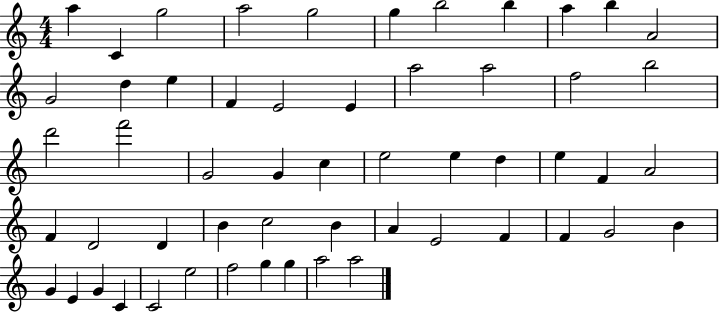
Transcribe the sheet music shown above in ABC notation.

X:1
T:
M:4/4
L:1/8
K:C
a2 C2 g4 | a4 g4 | g2 b4 b2 | a2 b2 A4 |
G4 d2 e2 | F2 E4 E2 | a4 a4 | f4 b4 |
d'4 f'4 | G4 G2 c2 | e4 e2 d2 | e2 F2 A4 |
F2 D4 D2 | B2 c4 B2 | A2 E4 F2 | F2 G4 B2 |
G2 E2 G2 C2 | C4 e4 | f4 g2 g2 | a4 a4 |]